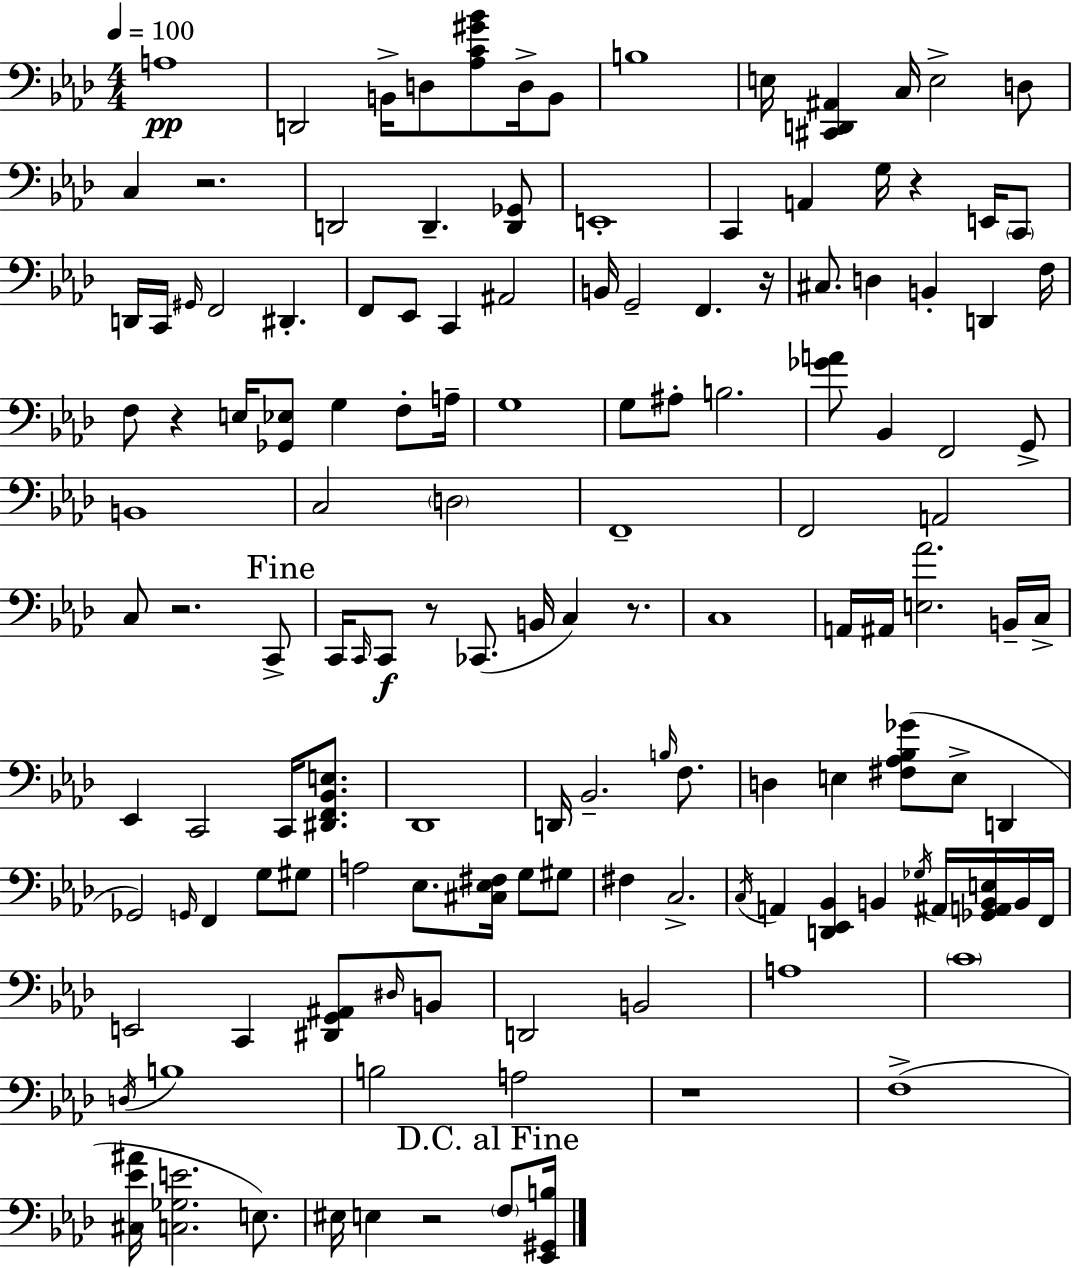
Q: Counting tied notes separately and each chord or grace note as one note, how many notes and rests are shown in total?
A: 139